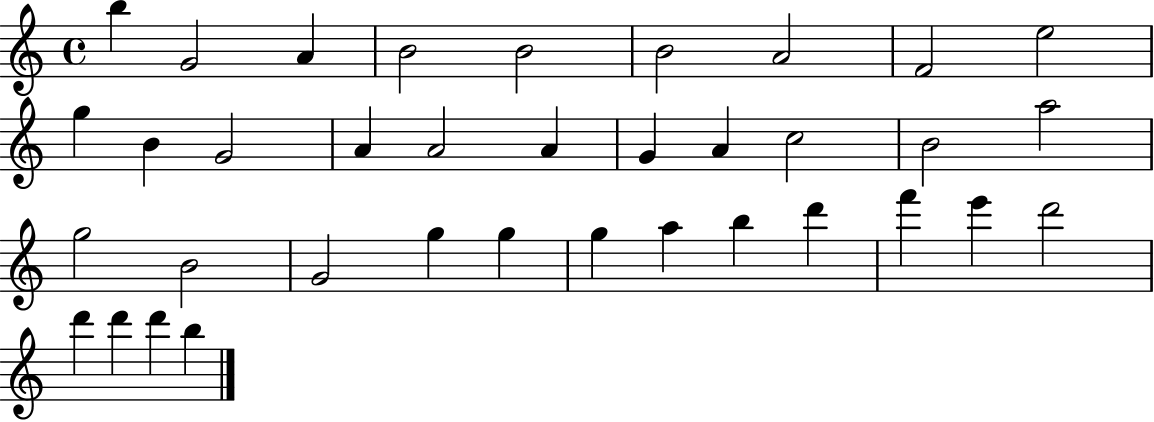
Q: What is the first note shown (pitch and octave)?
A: B5